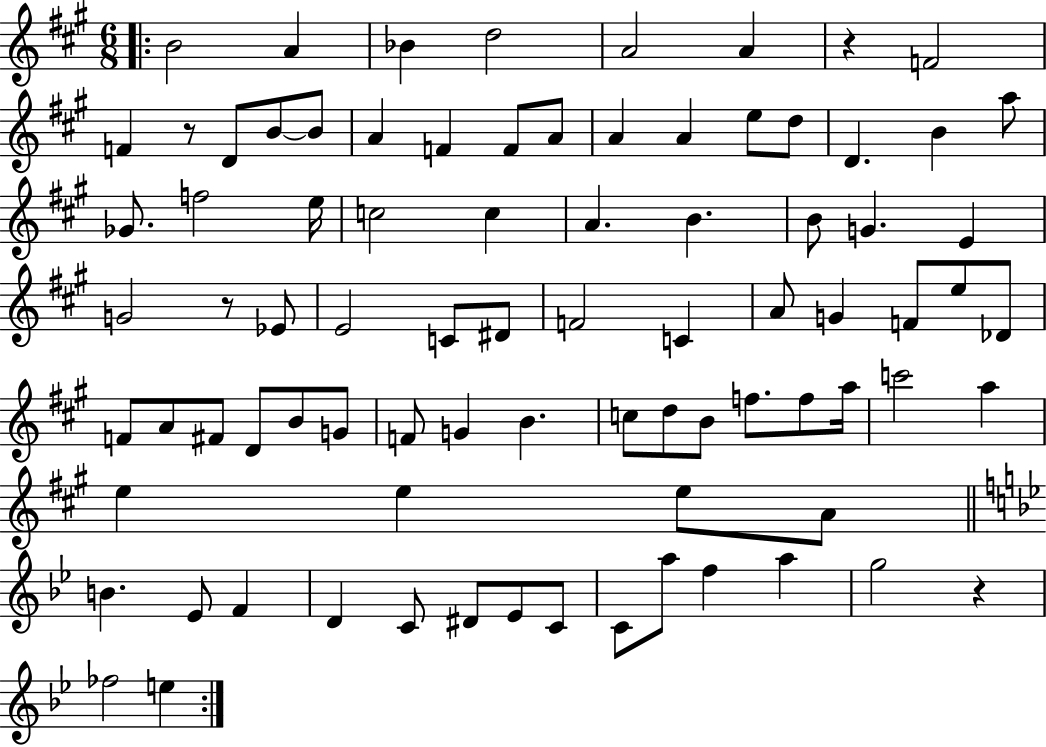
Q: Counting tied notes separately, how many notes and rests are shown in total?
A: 84